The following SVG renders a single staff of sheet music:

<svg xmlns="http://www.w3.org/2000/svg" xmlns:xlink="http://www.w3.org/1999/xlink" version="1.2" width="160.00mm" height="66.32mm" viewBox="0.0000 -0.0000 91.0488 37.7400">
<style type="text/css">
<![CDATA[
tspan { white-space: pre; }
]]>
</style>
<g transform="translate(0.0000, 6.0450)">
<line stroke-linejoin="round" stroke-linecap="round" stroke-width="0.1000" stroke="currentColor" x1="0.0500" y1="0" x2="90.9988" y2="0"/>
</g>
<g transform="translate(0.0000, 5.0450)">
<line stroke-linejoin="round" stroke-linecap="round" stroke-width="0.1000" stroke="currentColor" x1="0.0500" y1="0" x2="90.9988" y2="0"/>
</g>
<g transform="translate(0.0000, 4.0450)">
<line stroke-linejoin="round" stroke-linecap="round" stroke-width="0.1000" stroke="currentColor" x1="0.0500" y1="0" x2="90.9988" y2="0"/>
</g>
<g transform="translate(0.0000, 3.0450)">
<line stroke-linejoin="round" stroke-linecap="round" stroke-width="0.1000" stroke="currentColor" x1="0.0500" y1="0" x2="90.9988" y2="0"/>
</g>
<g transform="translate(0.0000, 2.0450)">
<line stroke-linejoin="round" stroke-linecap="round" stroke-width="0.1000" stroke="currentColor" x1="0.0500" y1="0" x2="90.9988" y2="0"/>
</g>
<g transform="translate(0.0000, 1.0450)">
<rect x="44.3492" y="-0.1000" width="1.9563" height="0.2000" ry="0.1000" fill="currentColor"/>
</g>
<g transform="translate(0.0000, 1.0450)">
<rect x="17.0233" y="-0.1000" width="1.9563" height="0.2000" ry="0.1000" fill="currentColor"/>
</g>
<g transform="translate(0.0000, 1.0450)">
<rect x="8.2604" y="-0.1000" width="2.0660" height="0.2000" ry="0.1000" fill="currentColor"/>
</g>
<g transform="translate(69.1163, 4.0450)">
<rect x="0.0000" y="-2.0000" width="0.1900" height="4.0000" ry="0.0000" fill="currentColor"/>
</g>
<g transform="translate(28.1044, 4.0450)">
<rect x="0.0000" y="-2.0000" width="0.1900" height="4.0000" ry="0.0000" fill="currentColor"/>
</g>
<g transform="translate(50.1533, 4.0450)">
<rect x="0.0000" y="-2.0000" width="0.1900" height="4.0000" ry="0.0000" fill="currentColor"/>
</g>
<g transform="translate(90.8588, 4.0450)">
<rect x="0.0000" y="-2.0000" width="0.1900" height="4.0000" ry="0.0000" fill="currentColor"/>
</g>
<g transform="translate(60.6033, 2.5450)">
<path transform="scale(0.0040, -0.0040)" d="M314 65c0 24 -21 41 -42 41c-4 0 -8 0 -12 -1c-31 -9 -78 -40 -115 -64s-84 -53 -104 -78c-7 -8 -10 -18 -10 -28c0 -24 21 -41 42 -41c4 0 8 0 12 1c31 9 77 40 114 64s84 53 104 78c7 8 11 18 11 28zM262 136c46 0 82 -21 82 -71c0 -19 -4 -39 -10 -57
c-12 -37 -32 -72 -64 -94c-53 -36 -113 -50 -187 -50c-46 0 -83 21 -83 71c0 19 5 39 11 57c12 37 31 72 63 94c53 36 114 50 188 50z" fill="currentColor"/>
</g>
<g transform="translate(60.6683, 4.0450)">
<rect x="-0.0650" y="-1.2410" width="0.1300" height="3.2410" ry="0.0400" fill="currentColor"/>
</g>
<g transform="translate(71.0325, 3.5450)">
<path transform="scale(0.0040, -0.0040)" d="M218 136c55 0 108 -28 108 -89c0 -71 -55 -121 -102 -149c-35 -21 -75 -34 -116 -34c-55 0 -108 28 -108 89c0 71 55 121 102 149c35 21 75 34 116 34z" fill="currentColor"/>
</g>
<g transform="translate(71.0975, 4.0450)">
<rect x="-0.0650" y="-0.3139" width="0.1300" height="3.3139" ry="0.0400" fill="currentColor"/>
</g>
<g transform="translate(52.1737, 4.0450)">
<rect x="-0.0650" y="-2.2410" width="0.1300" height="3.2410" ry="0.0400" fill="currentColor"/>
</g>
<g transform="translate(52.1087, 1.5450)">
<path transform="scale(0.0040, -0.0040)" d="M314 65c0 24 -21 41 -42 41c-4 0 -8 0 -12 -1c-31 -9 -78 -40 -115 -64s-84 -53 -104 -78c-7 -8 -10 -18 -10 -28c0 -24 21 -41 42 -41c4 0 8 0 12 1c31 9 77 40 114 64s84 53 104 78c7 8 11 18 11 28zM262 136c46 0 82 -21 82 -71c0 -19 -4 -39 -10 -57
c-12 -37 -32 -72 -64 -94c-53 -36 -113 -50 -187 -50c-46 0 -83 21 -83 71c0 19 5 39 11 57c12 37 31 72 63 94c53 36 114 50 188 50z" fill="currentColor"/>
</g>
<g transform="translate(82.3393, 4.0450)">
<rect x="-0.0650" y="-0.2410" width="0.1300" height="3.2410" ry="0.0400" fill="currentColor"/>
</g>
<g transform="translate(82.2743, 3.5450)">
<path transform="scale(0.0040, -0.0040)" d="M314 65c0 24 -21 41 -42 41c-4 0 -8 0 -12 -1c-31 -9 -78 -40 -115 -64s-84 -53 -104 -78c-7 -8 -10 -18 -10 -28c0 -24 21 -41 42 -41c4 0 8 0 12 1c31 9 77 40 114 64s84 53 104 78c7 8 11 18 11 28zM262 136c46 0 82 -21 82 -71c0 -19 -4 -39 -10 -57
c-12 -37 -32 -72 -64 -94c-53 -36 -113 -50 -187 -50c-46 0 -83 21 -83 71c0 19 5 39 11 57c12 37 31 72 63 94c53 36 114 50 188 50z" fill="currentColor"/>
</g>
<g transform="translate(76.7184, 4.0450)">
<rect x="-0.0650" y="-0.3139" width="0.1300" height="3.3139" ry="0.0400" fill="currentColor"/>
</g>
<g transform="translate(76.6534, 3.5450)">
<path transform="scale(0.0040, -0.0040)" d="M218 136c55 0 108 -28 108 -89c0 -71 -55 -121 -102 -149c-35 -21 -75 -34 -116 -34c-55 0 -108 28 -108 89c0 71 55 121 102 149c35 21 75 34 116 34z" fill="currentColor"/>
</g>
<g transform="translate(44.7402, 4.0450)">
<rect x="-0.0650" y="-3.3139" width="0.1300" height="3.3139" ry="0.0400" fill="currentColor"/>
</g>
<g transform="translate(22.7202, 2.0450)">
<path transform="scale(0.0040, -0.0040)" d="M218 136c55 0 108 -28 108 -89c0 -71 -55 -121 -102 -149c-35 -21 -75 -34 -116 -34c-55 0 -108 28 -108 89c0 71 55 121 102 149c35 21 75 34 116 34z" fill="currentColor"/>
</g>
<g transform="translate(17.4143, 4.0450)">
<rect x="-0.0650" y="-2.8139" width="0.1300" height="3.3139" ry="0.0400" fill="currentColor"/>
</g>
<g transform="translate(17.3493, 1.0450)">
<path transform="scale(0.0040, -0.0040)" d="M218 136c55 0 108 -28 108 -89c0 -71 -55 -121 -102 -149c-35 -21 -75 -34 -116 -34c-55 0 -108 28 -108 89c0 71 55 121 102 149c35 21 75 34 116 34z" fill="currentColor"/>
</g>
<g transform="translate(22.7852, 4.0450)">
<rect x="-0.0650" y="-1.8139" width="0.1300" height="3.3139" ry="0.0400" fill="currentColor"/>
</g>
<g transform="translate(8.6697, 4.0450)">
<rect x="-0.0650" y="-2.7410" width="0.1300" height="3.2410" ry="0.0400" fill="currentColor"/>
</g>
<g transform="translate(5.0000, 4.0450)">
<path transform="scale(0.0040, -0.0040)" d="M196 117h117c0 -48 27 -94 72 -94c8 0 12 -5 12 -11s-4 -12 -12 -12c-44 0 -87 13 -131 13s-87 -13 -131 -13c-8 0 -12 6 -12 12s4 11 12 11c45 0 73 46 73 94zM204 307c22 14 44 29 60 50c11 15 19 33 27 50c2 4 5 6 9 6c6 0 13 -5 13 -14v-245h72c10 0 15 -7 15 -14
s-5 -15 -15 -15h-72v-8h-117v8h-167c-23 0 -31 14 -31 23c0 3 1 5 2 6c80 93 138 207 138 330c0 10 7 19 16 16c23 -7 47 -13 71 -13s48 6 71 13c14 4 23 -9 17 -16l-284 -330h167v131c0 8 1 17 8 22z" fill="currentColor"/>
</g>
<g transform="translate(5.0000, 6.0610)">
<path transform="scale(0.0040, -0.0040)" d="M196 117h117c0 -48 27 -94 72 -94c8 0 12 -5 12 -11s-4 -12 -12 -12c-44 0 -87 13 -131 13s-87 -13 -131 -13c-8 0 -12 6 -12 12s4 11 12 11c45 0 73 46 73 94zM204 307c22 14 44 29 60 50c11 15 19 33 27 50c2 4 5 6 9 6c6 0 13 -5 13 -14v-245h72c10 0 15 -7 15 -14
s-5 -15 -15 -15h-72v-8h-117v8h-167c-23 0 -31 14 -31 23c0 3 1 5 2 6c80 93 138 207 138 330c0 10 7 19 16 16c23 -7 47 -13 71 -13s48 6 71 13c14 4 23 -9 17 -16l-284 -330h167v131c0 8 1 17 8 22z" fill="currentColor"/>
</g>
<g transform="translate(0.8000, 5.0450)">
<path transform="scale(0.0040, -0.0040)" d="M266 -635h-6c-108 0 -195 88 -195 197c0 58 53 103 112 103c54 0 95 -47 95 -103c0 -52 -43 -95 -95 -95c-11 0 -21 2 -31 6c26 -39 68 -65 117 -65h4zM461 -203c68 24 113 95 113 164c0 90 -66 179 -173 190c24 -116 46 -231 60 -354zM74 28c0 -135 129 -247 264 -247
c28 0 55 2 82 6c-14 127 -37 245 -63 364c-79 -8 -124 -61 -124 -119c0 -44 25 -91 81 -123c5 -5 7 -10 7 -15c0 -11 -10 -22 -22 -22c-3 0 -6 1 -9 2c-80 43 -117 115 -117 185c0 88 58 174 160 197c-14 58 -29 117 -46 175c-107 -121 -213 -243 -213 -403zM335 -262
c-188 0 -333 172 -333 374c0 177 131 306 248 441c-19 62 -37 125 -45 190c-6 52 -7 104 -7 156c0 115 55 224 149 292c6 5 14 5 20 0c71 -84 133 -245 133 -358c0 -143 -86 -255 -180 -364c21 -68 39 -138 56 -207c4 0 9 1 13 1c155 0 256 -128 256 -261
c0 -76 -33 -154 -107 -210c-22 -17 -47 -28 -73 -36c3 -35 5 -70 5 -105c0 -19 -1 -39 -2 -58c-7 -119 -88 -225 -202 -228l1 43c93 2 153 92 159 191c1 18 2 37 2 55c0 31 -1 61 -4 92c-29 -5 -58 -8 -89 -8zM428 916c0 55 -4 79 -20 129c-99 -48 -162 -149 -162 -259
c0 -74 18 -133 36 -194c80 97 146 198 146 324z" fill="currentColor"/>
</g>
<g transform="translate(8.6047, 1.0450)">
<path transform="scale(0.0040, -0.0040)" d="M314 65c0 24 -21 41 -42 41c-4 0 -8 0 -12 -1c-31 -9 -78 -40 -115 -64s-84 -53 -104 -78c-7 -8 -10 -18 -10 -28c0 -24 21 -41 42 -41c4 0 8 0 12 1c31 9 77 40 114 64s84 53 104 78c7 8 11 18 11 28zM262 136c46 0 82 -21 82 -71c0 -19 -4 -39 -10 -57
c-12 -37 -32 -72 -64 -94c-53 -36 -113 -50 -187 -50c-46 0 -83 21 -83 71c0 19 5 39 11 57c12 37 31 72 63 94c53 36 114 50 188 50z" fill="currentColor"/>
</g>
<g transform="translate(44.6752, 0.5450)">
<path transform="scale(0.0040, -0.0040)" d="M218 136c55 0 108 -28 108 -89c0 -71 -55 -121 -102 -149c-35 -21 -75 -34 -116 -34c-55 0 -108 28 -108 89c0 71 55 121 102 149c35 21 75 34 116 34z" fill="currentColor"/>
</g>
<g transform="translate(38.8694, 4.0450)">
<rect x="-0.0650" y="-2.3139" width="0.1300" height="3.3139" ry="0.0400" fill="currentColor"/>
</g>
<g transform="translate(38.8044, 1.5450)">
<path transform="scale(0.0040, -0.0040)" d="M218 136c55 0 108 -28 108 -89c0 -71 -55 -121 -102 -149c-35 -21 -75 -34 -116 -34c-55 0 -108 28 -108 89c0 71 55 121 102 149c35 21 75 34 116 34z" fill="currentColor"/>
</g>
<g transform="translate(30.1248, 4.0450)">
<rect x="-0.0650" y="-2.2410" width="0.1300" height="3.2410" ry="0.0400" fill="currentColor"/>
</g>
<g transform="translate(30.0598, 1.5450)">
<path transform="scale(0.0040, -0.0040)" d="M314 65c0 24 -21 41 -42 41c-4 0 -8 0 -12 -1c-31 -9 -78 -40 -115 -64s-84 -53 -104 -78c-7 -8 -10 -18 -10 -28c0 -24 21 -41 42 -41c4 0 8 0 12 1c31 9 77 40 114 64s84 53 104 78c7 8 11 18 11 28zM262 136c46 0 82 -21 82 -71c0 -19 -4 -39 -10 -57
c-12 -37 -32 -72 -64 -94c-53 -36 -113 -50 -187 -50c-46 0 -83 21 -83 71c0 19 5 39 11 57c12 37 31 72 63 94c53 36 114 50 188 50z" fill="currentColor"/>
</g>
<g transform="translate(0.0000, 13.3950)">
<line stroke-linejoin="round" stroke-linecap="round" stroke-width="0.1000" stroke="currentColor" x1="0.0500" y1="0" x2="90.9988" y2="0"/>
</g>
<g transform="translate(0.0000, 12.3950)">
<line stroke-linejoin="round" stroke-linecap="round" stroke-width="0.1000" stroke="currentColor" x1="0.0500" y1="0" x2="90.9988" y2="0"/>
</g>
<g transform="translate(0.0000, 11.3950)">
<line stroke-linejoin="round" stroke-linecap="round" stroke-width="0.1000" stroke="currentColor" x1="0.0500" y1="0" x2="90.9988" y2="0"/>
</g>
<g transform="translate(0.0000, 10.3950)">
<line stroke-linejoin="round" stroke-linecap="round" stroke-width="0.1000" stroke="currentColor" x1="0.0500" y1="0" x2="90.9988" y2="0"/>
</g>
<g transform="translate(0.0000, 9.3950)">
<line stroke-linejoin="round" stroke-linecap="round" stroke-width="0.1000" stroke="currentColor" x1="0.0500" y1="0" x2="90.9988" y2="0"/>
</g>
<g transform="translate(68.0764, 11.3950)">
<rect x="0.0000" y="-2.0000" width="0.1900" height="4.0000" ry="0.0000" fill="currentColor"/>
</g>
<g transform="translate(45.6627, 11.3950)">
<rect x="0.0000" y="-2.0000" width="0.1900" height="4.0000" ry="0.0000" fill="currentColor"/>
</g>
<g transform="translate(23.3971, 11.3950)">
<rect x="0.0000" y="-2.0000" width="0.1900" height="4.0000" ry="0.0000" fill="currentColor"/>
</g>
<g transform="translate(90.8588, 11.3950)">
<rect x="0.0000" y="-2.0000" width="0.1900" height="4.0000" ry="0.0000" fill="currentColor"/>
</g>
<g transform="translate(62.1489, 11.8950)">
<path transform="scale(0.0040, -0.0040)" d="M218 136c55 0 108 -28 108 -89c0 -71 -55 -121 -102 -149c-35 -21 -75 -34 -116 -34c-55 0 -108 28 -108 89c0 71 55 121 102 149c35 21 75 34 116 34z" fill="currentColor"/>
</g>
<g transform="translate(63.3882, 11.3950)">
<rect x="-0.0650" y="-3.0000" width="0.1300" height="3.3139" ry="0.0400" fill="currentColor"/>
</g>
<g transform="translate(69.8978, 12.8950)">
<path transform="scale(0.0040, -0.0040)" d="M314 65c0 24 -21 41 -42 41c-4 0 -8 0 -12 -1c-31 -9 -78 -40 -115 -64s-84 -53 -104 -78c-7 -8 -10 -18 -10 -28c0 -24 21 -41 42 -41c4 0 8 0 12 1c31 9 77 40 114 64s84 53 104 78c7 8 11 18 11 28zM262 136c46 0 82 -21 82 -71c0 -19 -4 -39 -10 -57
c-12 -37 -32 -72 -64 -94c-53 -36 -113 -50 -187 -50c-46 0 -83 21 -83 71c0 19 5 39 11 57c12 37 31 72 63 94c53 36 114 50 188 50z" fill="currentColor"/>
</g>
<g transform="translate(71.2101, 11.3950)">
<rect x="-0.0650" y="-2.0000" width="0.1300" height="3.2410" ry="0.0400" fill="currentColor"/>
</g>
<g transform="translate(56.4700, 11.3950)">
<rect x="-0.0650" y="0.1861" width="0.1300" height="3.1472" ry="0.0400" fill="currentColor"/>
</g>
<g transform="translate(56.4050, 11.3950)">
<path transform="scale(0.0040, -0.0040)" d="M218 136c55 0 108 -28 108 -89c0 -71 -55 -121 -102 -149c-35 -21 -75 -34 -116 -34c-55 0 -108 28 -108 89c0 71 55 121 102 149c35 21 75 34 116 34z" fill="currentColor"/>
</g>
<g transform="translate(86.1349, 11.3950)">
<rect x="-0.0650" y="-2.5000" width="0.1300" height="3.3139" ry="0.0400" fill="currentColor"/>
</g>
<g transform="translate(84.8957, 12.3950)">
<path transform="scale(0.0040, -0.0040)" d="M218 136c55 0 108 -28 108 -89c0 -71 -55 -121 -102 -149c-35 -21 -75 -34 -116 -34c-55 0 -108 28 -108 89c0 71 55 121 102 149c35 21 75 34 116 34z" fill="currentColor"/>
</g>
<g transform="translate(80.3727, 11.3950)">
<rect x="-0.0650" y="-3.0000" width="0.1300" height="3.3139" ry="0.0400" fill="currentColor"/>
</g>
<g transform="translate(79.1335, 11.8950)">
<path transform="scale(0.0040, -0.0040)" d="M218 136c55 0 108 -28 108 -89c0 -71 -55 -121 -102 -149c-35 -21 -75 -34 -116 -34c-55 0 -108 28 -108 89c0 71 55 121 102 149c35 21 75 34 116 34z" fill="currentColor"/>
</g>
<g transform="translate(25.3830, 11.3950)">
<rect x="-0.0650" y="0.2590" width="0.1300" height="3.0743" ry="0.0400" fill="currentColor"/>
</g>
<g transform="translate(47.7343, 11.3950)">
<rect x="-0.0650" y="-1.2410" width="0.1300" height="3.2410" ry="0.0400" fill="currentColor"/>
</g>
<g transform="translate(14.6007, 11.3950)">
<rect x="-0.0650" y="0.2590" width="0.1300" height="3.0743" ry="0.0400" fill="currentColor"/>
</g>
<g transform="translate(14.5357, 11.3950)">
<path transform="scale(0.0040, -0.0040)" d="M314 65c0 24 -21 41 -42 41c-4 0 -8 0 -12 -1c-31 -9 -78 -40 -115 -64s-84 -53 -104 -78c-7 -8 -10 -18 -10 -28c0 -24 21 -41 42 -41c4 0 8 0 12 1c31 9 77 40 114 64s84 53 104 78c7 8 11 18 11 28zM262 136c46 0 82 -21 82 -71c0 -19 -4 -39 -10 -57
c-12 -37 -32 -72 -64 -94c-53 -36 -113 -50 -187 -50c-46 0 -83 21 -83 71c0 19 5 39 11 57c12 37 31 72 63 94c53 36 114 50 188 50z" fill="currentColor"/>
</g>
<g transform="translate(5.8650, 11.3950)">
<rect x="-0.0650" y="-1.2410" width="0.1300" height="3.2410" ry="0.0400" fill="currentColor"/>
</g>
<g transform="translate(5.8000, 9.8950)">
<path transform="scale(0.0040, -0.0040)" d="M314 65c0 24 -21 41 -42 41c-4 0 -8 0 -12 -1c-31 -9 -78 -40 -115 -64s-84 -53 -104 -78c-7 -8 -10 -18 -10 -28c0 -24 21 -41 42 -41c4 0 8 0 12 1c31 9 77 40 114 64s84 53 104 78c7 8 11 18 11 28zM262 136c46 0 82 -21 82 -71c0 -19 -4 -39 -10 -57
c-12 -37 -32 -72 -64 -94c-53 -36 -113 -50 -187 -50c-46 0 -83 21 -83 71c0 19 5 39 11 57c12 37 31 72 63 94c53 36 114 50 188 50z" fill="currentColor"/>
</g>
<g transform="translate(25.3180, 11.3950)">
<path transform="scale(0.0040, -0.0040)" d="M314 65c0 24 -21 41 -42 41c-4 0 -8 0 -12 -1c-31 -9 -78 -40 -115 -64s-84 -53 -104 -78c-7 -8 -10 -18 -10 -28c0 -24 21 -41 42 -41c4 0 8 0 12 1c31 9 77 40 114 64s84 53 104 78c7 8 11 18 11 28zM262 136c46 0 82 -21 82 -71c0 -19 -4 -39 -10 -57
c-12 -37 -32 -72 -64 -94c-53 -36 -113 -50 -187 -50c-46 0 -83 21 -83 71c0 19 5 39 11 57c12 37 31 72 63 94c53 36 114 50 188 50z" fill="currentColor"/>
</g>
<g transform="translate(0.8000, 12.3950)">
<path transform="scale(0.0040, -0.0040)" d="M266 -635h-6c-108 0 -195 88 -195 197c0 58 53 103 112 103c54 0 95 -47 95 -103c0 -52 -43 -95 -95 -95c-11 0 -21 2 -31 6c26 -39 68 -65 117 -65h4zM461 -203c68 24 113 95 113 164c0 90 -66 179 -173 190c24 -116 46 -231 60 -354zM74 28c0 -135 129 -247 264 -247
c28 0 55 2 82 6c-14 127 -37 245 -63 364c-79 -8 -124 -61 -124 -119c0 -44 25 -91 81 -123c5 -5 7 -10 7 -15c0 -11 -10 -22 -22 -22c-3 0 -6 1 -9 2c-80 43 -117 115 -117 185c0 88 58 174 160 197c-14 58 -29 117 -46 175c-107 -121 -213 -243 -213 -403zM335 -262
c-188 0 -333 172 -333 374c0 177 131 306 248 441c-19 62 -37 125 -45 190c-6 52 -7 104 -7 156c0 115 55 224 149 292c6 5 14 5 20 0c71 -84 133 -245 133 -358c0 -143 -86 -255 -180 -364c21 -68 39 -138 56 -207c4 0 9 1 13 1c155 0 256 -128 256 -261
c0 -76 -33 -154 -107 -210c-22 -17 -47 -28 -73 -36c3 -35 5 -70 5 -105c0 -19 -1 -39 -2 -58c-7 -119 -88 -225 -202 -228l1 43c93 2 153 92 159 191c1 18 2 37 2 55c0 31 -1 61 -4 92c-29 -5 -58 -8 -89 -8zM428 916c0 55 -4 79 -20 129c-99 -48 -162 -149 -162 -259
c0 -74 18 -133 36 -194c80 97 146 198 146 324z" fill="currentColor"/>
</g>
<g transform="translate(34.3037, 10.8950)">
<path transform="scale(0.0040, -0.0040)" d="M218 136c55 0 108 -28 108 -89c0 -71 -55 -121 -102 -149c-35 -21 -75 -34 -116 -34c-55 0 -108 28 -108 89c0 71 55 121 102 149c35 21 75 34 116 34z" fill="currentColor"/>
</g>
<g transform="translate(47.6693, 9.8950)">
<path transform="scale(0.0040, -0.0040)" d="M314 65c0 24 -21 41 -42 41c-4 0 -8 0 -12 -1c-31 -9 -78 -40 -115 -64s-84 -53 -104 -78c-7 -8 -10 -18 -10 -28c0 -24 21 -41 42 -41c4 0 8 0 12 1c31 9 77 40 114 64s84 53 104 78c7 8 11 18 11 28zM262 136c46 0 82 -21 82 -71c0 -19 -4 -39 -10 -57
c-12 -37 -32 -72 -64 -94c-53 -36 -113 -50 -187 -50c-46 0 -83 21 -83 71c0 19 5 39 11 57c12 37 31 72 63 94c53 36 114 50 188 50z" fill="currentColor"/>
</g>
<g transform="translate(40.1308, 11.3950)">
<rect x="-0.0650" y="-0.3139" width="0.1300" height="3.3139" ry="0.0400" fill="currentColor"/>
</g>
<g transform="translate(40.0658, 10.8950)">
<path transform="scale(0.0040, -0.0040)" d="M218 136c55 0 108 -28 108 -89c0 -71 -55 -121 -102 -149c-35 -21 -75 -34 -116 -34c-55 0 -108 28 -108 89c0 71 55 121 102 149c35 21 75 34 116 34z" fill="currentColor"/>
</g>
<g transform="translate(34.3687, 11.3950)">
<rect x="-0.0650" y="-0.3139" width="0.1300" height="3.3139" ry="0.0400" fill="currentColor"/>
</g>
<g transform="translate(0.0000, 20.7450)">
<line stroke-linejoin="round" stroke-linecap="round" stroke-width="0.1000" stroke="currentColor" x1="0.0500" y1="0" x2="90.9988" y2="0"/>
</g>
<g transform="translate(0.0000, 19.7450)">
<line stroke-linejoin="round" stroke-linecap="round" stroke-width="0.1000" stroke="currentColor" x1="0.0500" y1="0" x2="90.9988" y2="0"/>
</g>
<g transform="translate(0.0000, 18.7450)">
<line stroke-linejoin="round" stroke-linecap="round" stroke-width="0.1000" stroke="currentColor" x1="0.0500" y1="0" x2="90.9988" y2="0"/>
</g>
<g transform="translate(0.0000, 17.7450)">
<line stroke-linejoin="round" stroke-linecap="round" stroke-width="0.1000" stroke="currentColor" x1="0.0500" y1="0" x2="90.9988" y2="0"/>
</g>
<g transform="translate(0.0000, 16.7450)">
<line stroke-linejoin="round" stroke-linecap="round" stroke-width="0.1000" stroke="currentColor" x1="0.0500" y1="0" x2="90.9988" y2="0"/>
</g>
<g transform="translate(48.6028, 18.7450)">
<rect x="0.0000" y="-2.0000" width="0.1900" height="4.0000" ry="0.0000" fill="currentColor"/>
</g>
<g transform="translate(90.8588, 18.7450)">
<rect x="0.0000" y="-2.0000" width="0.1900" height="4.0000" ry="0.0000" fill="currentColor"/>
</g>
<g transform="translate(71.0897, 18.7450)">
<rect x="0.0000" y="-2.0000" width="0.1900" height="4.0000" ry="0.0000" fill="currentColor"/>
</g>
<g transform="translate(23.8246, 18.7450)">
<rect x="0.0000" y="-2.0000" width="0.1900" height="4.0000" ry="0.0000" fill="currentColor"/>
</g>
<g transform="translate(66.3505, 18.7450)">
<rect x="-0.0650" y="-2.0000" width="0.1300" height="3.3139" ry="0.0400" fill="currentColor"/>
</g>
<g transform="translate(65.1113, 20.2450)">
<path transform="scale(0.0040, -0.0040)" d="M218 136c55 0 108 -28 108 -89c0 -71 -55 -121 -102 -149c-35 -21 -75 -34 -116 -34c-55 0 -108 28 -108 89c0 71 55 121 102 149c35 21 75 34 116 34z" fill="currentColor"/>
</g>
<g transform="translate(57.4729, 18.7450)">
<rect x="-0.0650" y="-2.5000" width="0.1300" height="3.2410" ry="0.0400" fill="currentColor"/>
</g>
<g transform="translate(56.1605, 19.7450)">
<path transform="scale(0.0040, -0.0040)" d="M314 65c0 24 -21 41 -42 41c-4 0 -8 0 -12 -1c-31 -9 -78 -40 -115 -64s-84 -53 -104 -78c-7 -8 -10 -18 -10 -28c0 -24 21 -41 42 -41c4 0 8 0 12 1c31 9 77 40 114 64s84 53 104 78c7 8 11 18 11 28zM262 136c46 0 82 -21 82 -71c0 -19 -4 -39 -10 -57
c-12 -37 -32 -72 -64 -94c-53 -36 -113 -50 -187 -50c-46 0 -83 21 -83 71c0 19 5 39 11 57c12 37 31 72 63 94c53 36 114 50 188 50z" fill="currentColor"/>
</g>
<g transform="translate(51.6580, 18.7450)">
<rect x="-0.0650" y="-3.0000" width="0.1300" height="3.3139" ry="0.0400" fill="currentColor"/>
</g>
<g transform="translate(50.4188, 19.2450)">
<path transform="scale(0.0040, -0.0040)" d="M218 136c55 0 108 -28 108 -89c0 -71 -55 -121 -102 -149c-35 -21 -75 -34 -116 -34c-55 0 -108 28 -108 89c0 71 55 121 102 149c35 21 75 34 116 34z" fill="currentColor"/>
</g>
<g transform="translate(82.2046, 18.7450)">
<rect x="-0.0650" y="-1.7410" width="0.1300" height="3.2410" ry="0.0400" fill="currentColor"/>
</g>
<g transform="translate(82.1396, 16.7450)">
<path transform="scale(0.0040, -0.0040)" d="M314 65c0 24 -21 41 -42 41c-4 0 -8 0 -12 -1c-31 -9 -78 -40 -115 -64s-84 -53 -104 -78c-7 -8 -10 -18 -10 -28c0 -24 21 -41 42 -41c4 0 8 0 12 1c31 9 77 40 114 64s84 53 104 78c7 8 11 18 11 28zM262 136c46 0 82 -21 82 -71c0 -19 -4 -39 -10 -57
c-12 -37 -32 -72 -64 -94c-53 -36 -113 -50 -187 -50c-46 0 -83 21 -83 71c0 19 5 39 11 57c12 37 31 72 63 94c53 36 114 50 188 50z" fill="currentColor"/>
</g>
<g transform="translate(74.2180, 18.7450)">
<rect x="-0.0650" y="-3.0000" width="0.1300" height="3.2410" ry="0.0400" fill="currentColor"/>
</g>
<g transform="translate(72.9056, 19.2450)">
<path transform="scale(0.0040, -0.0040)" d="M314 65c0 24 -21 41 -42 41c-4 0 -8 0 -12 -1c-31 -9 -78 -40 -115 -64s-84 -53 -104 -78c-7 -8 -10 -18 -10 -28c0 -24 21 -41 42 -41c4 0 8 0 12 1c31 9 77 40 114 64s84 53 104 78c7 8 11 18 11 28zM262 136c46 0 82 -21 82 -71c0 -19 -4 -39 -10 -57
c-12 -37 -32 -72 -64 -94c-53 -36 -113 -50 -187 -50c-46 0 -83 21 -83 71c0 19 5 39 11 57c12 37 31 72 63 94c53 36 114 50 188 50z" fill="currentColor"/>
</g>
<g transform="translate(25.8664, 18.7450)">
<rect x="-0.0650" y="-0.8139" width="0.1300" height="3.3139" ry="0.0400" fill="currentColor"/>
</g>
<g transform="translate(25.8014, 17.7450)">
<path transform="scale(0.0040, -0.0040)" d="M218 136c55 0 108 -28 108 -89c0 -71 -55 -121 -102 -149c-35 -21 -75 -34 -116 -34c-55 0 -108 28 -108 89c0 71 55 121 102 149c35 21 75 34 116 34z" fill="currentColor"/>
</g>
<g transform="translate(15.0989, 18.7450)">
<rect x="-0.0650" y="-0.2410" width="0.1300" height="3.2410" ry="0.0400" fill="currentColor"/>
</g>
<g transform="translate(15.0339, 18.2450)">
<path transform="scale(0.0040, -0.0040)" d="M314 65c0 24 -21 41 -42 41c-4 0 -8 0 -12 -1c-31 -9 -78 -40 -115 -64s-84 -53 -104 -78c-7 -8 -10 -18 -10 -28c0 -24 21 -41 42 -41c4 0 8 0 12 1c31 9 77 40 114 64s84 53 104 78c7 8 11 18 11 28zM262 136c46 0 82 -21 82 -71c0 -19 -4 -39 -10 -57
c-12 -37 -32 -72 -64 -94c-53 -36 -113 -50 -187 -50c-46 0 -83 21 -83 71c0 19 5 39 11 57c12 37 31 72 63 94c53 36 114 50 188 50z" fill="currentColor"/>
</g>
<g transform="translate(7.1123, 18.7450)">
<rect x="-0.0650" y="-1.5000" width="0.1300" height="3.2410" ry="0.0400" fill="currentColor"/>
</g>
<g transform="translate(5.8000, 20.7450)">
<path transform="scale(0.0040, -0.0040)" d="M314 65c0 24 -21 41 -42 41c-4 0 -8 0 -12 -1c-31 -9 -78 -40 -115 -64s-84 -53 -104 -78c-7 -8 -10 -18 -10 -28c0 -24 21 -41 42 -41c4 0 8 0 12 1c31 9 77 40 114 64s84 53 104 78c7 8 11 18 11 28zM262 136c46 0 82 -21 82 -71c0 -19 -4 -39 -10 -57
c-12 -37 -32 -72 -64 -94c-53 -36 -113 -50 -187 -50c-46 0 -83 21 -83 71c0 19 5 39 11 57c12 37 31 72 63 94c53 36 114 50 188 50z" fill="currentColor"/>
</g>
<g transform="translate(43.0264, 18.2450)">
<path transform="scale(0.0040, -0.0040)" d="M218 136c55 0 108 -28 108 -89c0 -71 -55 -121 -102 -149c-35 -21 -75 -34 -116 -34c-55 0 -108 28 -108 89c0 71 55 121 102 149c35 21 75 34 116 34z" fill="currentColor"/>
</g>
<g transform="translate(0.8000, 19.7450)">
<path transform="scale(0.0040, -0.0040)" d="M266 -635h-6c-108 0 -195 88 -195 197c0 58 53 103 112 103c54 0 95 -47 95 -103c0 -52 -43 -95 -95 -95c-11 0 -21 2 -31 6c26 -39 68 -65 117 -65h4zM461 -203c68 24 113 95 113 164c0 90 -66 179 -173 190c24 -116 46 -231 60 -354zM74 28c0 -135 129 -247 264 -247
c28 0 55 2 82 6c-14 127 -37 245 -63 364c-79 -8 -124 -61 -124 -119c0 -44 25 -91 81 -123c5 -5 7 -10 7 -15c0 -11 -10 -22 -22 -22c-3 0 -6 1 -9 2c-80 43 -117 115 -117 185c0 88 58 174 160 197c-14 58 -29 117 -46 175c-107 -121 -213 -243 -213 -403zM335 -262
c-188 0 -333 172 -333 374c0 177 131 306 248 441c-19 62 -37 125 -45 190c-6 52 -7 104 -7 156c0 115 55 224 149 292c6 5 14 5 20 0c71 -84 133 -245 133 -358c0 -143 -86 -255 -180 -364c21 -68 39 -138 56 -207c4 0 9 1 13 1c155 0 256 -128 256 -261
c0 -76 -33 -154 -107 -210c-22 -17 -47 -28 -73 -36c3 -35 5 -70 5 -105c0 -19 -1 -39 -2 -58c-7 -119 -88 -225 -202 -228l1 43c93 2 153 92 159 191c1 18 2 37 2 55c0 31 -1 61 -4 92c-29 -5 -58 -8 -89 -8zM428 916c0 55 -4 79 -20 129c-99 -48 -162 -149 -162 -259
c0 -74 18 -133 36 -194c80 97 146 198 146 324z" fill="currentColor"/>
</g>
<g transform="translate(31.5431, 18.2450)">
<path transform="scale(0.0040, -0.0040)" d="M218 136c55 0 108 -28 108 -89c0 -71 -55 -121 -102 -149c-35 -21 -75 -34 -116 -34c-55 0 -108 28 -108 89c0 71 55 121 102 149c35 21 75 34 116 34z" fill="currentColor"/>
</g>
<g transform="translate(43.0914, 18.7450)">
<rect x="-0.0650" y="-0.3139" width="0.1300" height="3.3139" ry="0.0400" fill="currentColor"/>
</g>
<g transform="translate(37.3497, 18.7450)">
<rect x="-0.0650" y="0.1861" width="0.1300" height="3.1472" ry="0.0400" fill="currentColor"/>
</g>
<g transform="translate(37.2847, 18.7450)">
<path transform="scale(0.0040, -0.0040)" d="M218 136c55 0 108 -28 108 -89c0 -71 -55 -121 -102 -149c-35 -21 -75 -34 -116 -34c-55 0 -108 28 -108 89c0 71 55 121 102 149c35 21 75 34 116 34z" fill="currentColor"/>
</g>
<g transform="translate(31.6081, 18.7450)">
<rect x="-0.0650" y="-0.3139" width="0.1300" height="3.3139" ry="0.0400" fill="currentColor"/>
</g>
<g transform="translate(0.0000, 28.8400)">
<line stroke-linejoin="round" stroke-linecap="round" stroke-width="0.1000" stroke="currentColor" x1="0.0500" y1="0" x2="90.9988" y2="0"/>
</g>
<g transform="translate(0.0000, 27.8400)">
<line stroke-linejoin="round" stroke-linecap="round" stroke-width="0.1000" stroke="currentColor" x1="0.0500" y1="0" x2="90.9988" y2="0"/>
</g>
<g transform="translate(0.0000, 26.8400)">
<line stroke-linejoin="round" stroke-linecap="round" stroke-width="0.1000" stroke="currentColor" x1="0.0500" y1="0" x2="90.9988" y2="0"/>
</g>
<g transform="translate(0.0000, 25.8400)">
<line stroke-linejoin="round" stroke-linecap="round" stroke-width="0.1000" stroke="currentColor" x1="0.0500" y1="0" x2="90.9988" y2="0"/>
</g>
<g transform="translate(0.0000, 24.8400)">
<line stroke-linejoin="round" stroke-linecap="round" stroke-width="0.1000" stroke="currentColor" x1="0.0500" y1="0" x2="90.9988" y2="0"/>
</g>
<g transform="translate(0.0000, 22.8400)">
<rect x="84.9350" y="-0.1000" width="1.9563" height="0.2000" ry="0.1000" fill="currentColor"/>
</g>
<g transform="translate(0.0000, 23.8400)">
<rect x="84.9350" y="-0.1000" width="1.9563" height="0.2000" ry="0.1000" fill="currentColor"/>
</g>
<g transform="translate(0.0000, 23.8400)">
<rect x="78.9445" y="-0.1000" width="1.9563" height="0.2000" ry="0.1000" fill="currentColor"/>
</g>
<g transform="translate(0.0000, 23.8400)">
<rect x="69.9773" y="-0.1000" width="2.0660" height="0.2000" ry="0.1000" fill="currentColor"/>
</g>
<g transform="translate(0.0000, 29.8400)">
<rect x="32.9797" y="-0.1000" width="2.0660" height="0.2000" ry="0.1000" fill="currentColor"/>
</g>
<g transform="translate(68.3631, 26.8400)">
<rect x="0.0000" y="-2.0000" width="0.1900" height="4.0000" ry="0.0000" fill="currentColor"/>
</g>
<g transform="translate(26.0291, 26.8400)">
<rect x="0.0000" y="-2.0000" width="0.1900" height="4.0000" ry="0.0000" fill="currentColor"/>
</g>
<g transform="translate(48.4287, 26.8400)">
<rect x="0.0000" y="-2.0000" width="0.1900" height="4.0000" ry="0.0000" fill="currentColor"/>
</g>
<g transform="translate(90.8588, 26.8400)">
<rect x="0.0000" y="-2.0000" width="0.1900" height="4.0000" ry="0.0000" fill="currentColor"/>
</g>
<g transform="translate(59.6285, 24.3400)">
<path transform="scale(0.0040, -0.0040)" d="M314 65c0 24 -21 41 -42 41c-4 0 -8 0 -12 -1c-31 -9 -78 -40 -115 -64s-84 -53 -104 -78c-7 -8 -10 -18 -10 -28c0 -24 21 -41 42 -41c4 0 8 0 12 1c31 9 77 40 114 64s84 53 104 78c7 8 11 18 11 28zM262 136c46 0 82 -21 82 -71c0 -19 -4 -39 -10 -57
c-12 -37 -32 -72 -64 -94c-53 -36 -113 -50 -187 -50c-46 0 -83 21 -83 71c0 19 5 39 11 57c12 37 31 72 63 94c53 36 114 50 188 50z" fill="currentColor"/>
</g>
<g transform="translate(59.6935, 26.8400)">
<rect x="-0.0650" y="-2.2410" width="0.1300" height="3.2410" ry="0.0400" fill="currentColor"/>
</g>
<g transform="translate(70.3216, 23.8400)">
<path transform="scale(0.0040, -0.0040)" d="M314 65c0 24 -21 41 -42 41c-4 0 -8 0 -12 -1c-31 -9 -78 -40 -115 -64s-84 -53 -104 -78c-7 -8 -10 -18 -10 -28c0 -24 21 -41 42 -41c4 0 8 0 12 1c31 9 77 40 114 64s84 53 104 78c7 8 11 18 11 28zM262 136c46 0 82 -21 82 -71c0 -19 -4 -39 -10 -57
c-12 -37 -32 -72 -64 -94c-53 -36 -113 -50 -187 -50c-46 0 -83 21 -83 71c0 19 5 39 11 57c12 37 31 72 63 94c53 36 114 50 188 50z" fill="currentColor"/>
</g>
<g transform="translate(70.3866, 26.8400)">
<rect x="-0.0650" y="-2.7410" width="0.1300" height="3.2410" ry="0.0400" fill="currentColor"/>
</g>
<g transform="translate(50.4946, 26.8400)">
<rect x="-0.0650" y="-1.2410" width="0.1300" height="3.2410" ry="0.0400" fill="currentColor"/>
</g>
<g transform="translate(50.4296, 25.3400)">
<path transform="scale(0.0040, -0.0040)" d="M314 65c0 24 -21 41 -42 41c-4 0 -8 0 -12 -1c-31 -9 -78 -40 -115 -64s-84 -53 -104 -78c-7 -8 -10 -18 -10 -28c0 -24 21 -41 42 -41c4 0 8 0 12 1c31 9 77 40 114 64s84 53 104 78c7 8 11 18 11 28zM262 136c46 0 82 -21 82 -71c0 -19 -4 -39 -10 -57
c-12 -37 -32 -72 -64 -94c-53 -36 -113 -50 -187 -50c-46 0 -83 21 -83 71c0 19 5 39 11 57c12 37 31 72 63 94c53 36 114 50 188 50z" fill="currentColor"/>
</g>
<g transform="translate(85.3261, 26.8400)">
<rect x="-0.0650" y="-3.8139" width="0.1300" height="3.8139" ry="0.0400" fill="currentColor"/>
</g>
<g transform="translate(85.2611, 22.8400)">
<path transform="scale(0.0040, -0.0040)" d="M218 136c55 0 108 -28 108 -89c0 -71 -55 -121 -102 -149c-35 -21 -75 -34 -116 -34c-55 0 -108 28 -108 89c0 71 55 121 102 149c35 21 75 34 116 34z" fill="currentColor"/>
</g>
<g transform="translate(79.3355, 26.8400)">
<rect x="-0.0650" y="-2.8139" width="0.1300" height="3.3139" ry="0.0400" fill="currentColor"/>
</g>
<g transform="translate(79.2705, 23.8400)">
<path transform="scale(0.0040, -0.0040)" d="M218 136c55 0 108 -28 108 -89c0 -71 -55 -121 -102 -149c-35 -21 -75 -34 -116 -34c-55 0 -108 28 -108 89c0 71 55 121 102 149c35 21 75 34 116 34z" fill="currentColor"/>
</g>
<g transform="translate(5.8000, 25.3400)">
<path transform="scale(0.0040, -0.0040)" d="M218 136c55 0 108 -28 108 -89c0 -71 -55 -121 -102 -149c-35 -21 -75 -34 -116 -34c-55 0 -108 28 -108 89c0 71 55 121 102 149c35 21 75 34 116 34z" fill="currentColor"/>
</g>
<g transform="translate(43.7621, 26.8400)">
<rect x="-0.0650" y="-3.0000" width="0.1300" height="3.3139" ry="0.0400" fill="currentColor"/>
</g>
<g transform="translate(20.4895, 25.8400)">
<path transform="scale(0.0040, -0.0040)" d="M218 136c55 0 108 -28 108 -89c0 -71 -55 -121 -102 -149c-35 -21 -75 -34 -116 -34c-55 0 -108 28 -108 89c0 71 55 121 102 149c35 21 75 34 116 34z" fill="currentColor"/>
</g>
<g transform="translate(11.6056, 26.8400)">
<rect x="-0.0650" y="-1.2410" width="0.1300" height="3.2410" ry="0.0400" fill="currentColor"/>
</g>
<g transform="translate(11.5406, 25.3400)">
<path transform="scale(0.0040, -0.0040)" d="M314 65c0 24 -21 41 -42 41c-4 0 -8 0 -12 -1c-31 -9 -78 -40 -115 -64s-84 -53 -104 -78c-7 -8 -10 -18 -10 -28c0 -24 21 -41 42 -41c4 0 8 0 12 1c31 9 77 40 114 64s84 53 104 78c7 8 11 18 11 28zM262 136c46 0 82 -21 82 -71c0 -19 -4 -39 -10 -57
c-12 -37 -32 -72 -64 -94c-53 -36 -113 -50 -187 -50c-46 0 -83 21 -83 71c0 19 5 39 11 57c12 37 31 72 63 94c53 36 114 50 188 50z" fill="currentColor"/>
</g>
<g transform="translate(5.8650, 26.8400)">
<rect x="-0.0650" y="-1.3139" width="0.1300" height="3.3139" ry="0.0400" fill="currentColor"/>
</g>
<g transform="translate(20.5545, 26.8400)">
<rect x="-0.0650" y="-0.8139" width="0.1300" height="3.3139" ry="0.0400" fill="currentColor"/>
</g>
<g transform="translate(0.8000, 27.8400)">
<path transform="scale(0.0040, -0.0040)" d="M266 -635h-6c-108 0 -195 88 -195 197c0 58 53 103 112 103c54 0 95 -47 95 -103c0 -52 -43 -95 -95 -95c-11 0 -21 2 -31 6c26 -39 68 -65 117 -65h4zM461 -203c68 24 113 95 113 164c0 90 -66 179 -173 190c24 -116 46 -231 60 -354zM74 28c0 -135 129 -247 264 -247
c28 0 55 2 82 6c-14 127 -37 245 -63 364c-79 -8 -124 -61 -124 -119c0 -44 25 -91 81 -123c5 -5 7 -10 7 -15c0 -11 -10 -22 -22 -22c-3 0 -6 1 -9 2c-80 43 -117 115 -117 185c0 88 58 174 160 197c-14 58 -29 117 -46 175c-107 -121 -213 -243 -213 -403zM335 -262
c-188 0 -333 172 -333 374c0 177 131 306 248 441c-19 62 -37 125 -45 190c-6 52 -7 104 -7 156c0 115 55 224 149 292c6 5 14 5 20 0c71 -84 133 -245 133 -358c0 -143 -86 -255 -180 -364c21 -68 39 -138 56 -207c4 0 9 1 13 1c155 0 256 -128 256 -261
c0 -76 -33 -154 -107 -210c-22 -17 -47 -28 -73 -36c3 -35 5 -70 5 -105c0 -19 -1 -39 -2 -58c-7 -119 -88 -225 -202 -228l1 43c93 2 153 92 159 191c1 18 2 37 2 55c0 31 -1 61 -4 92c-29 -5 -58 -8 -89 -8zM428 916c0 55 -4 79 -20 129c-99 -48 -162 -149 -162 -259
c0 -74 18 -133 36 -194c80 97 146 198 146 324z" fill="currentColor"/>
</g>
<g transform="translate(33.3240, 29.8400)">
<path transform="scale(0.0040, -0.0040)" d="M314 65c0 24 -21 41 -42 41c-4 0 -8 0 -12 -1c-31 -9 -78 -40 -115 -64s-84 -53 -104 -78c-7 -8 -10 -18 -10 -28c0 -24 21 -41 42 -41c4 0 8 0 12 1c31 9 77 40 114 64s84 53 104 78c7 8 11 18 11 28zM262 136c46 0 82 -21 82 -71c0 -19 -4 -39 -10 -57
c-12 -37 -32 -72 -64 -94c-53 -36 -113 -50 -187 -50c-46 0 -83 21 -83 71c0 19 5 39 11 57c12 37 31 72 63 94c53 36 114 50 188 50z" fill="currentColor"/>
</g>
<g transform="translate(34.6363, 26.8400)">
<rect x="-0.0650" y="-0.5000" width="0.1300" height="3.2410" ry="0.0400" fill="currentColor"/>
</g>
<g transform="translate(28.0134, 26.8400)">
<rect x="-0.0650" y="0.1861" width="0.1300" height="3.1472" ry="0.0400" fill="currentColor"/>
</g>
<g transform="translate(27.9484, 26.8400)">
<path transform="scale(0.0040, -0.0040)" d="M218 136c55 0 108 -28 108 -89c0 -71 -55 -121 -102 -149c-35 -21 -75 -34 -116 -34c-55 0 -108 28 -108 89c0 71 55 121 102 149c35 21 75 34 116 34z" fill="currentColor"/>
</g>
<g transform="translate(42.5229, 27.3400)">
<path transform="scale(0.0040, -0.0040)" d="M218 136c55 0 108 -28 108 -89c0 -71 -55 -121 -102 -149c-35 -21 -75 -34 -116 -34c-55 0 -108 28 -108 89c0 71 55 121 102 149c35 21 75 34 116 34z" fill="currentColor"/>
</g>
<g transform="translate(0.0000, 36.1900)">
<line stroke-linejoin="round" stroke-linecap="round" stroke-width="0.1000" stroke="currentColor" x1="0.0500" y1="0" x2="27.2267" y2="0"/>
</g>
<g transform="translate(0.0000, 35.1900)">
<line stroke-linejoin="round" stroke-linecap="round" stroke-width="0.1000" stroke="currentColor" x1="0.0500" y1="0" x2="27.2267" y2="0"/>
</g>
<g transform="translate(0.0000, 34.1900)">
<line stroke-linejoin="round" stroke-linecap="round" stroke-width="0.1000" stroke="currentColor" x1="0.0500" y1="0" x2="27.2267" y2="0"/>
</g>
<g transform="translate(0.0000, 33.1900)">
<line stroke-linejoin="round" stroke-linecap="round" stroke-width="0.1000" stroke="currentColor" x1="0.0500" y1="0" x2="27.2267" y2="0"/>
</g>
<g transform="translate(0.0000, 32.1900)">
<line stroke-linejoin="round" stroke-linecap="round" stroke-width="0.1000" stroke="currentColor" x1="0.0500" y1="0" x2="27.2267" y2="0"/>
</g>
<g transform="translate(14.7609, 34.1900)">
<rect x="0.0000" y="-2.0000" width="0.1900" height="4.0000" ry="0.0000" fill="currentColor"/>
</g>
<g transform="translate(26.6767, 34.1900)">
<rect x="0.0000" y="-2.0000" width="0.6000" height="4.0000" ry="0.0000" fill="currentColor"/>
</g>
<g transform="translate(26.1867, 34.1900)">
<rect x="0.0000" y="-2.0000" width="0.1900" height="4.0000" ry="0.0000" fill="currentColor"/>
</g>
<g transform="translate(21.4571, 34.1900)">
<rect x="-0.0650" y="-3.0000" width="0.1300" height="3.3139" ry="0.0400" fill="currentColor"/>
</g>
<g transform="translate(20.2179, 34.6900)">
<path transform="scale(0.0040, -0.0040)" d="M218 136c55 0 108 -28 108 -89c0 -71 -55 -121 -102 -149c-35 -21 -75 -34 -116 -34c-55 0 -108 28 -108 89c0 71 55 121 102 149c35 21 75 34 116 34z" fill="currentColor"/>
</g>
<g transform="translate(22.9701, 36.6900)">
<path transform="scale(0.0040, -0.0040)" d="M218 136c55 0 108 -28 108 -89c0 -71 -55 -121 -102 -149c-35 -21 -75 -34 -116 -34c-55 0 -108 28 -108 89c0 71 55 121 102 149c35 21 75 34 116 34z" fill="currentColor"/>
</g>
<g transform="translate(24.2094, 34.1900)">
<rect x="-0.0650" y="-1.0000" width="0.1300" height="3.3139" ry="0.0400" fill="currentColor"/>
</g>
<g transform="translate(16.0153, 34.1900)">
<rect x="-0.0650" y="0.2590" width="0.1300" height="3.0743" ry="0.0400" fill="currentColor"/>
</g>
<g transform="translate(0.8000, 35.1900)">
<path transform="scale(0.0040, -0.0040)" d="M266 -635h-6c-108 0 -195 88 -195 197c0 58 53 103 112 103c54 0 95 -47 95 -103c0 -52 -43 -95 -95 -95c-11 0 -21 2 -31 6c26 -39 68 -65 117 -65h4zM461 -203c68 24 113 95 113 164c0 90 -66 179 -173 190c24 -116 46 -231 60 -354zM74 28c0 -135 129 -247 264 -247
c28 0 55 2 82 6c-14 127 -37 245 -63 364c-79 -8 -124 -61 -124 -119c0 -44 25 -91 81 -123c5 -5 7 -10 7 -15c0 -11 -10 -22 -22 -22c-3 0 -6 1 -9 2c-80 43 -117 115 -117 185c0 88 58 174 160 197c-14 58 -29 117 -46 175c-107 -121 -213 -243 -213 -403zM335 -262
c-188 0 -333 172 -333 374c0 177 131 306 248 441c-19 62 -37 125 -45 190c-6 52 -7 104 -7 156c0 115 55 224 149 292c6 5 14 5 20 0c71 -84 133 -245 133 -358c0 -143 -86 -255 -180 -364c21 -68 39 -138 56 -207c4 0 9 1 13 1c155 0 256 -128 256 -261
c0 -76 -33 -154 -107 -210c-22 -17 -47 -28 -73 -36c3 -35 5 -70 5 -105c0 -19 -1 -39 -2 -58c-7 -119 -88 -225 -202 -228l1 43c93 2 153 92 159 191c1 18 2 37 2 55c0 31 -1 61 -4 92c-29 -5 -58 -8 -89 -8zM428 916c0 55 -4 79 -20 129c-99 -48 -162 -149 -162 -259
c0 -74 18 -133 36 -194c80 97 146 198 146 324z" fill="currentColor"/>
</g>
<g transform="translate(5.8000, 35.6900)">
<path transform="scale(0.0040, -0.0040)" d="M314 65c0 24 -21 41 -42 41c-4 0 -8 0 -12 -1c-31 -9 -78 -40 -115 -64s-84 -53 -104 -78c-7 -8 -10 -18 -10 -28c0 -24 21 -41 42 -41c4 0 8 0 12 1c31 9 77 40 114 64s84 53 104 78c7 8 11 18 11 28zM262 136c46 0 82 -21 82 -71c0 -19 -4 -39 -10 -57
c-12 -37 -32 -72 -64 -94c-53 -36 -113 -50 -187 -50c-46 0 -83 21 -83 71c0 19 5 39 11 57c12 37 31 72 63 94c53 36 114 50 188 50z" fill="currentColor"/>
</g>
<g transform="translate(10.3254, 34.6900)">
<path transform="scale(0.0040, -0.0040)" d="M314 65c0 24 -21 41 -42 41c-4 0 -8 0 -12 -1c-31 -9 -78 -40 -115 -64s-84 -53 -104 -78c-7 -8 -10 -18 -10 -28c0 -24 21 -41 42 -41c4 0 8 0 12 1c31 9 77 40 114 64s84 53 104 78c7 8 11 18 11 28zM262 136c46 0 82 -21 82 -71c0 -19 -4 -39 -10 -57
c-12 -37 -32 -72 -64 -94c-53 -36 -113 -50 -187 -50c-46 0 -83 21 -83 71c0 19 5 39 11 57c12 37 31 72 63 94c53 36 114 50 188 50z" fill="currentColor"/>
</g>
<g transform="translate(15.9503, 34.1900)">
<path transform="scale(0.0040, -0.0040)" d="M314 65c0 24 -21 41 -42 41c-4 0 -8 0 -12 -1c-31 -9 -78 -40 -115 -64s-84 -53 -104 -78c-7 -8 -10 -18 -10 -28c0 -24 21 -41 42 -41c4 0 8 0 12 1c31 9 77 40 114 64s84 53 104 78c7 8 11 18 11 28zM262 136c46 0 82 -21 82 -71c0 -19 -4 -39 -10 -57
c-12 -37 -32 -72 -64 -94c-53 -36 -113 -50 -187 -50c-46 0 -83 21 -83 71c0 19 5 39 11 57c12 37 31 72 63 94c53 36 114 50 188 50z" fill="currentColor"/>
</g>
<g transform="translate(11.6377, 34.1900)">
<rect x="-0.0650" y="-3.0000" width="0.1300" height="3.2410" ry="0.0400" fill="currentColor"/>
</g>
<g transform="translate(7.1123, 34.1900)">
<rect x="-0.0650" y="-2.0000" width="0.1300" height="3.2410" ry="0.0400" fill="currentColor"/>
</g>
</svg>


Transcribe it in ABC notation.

X:1
T:
M:4/4
L:1/8
K:C
a4 a2 f2 | g4 g2 b2 | g4 e4 | c2 c2 c4 |
e4 B4 | B4 c2 c2 | e4 B2 A2 | F4 A2 G2 |
E4 c4 | d2 c2 B2 c2 | A2 G4 F2 | A4 f4 |
e2 e4 d2 | B2 C4 A2 | e4 g4 | a4 a2 c'2 |
F4 A4 | B4 A2 D2 |]